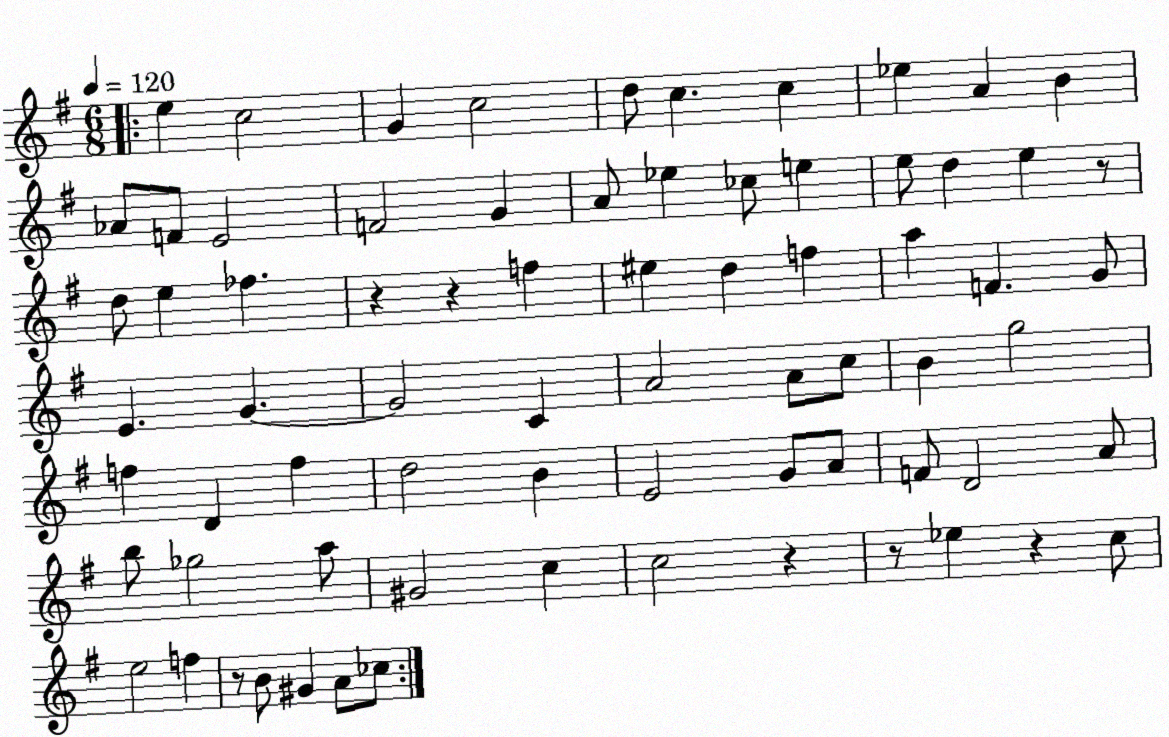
X:1
T:
M:6/8
L:1/8
Q:1/4=120
K:G
|: e2 c4 | G2 c4 | d c3 c2 | _e2 A2 B2 |
_A =F E4 | =F4 G2 | A _e2 _c =e2 | e d2 e2 z |
d e2 _f3 | z2 z2 =f2 | ^e2 d2 =f2 | a2 =F3 G |
E3 G3- | G4 C2 | A4 A c | B2 g4 |
=f2 D2 =f2 | d4 B2 | E4 G A | =F D4 A |
b _g4 a | ^G4 c2 | c4 z2 | z _e2 z2 c |
e4 =f2 | z B ^G2 A _c :|